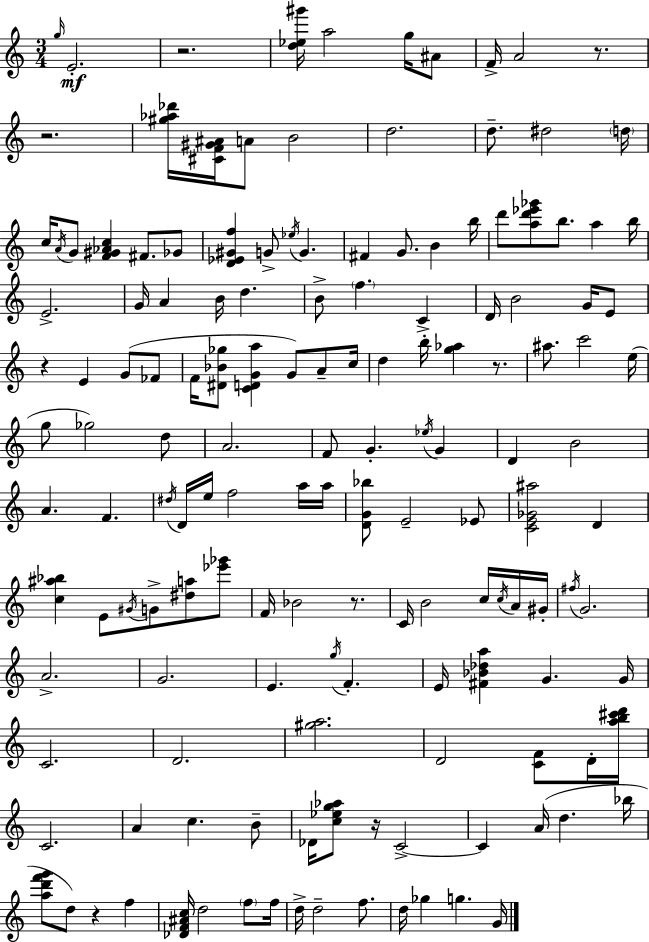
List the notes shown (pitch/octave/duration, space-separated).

{G5/s} E4/h. R/h. [D5,Eb5,G#6]/s A5/h G5/s A#4/e F4/s A4/h R/e. R/h. [G#5,Ab5,Db6]/s [C#4,F4,G#4,A#4]/s A4/e B4/h D5/h. D5/e. D#5/h D5/s C5/s {A4/s} G4/e [F4,G#4,Ab4,C5]/q F#4/e. Gb4/e [D4,Eb4,G#4,F5]/q G4/e {Eb5/s} G4/q. F#4/q G4/e. B4/q B5/s D6/e [A5,D6,Eb6,Gb6]/e B5/e. A5/q B5/s E4/h. G4/s A4/q B4/s D5/q. B4/e F5/q. C4/q D4/s B4/h G4/s E4/e R/q E4/q G4/e Fb4/e F4/s [D#4,Bb4,Gb5]/e [C4,D4,G4,A5]/q G4/e A4/e C5/s D5/q B5/s [G5,Ab5]/q R/e. A#5/e. C6/h E5/s G5/e Gb5/h D5/e A4/h. F4/e G4/q. {Eb5/s} G4/q D4/q B4/h A4/q. F4/q. {D#5/s} D4/s E5/s F5/h A5/s A5/s [D4,G4,Bb5]/e E4/h Eb4/e [C4,E4,Gb4,A#5]/h D4/q [C5,A#5,Bb5]/q E4/e {G#4/s} G4/e [D#5,A5]/e [Eb6,Gb6]/e F4/s Bb4/h R/e. C4/s B4/h C5/s {C5/s} A4/s G#4/s {F#5/s} G4/h. A4/h. G4/h. E4/q. {G5/s} F4/q. E4/s [F#4,Bb4,Db5,A5]/q G4/q. G4/s C4/h. D4/h. [G#5,A5]/h. D4/h [C4,F4]/e D4/s [A5,B5,C#6,D6]/s C4/h. A4/q C5/q. B4/e Db4/s [C5,Eb5,G5,Ab5]/e R/s C4/h C4/q A4/s D5/q. Bb5/s [A5,D6,F6,G6]/e D5/e R/q F5/q [Db4,F4,A#4,C5]/s D5/h F5/e F5/s D5/s D5/h F5/e. D5/s Gb5/q G5/q. G4/s